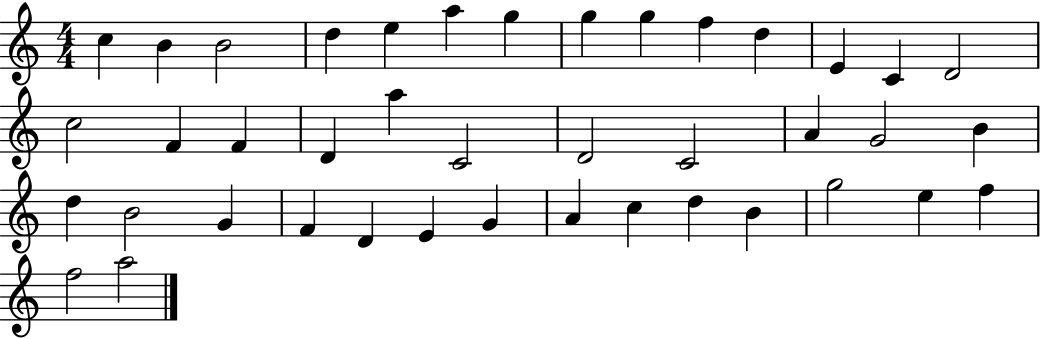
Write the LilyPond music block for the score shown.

{
  \clef treble
  \numericTimeSignature
  \time 4/4
  \key c \major
  c''4 b'4 b'2 | d''4 e''4 a''4 g''4 | g''4 g''4 f''4 d''4 | e'4 c'4 d'2 | \break c''2 f'4 f'4 | d'4 a''4 c'2 | d'2 c'2 | a'4 g'2 b'4 | \break d''4 b'2 g'4 | f'4 d'4 e'4 g'4 | a'4 c''4 d''4 b'4 | g''2 e''4 f''4 | \break f''2 a''2 | \bar "|."
}